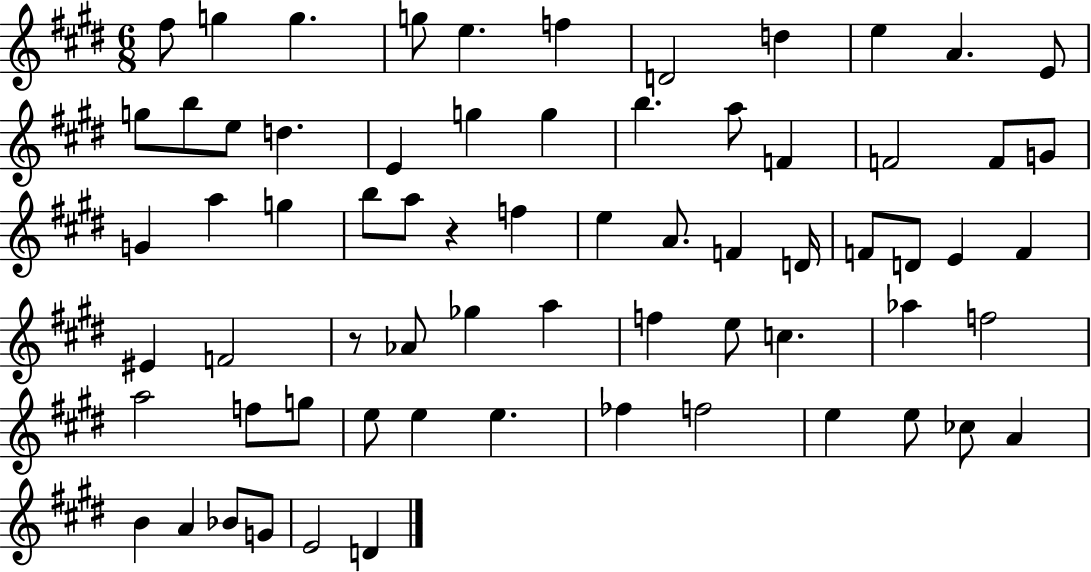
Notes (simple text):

F#5/e G5/q G5/q. G5/e E5/q. F5/q D4/h D5/q E5/q A4/q. E4/e G5/e B5/e E5/e D5/q. E4/q G5/q G5/q B5/q. A5/e F4/q F4/h F4/e G4/e G4/q A5/q G5/q B5/e A5/e R/q F5/q E5/q A4/e. F4/q D4/s F4/e D4/e E4/q F4/q E#4/q F4/h R/e Ab4/e Gb5/q A5/q F5/q E5/e C5/q. Ab5/q F5/h A5/h F5/e G5/e E5/e E5/q E5/q. Fb5/q F5/h E5/q E5/e Cb5/e A4/q B4/q A4/q Bb4/e G4/e E4/h D4/q